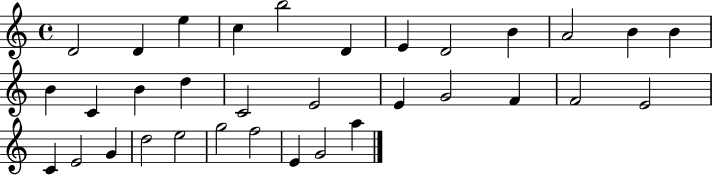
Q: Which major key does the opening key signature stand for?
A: C major